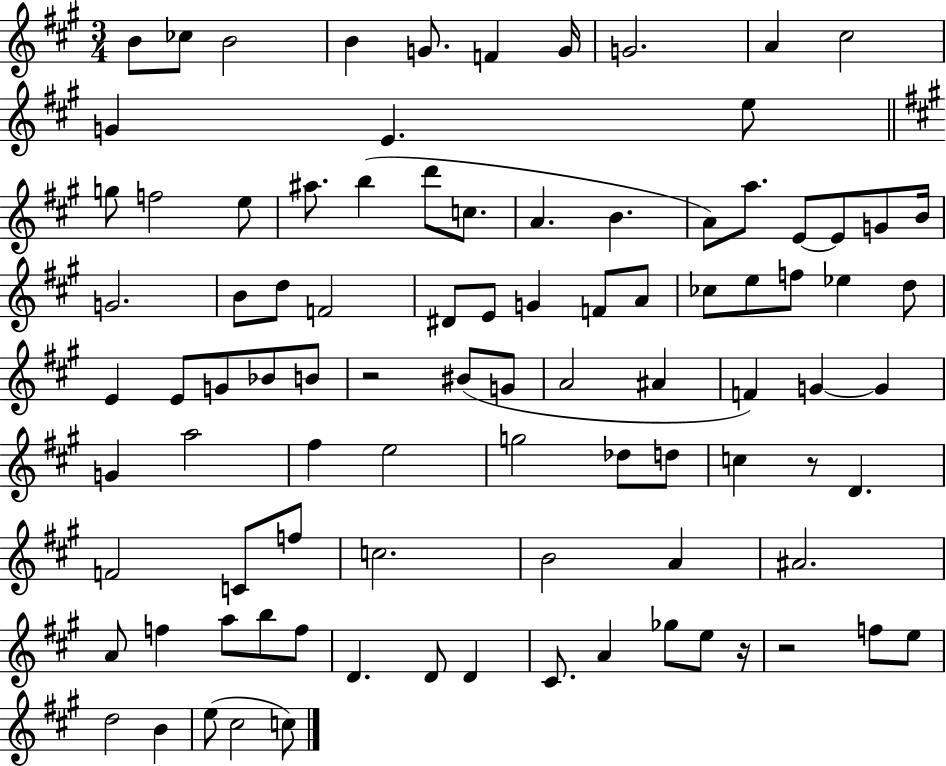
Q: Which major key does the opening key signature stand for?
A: A major